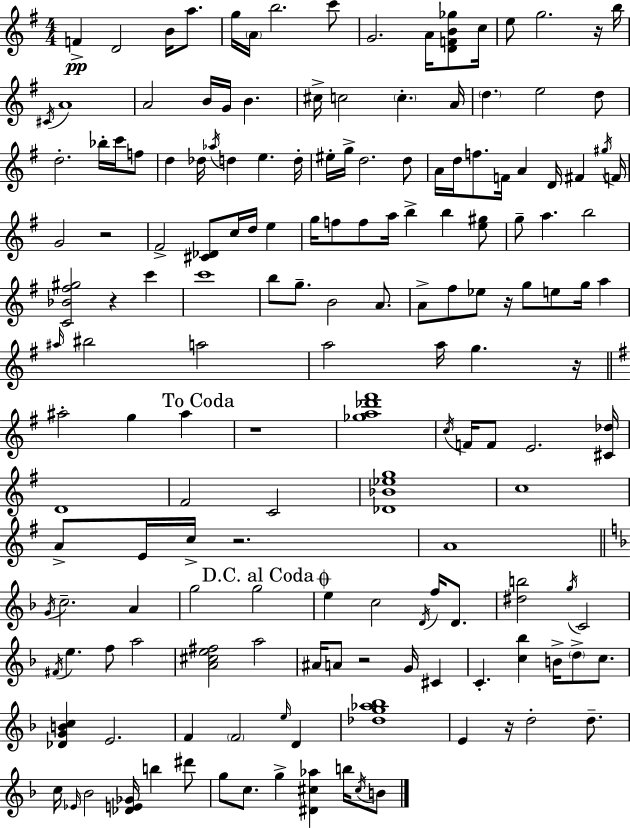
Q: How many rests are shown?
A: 9